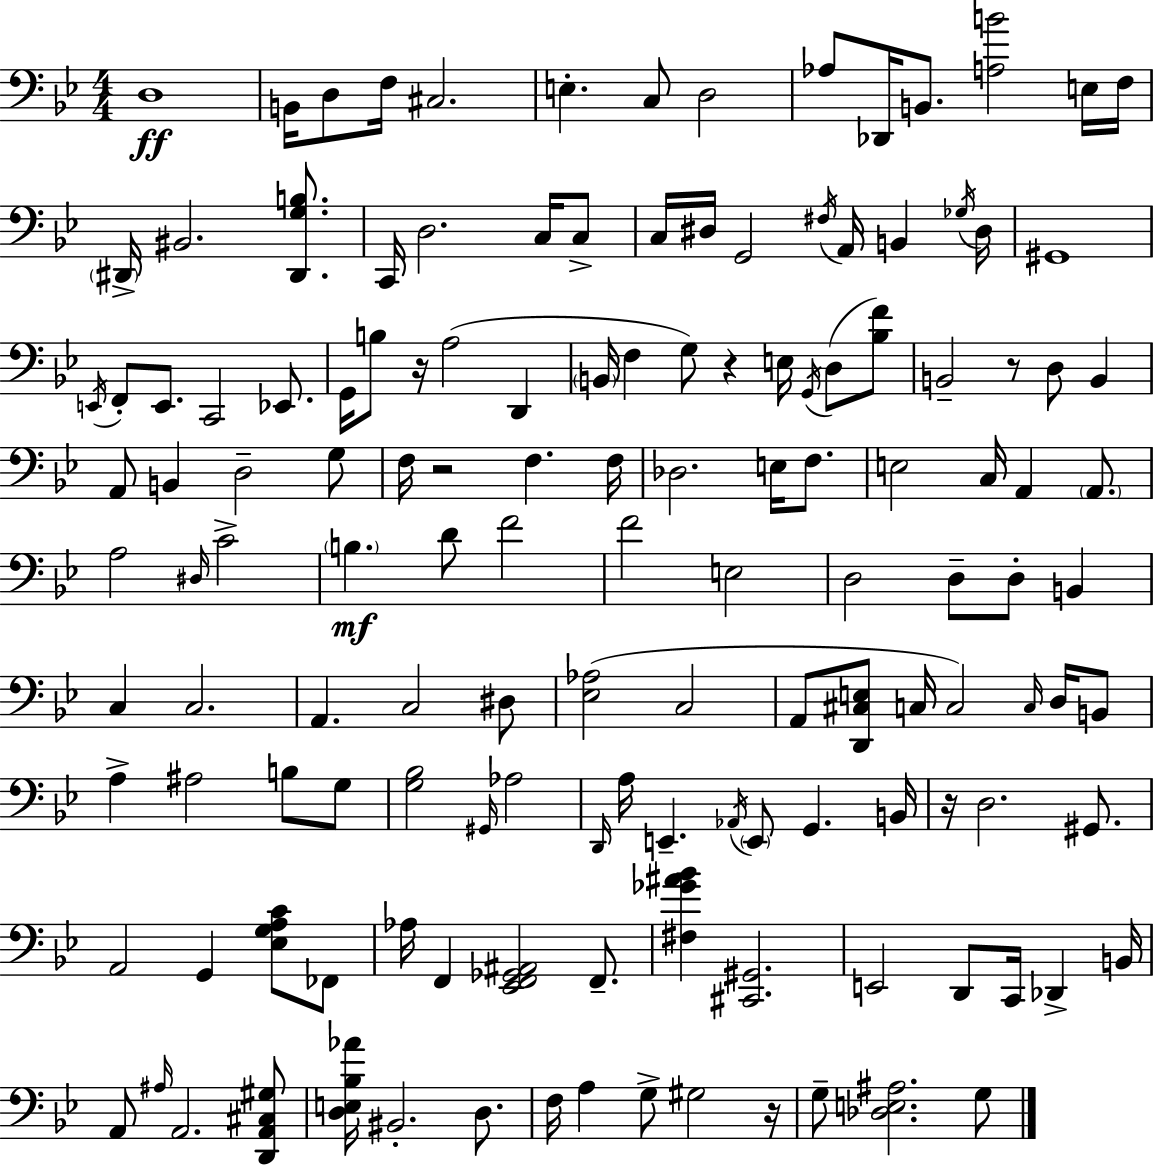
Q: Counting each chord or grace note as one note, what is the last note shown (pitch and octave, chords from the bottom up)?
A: G3